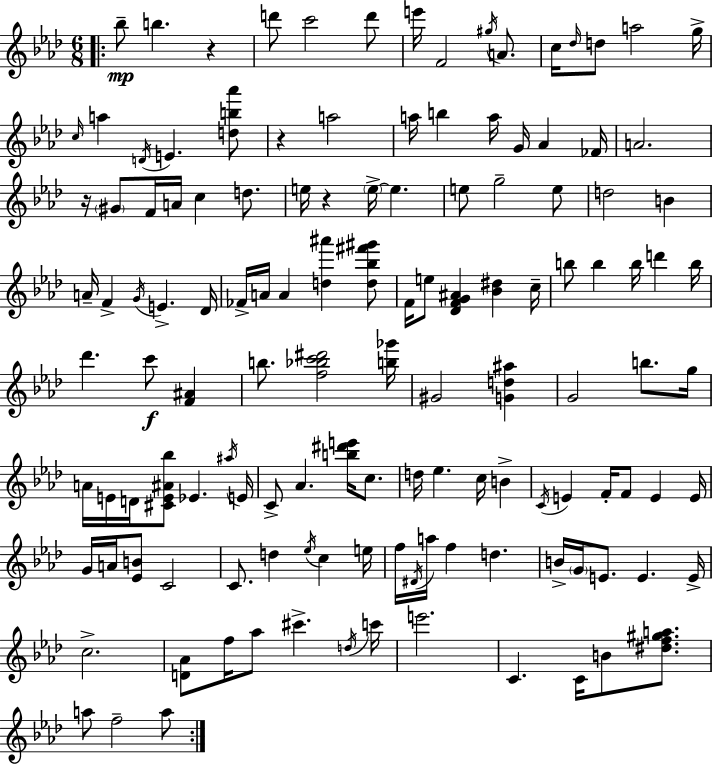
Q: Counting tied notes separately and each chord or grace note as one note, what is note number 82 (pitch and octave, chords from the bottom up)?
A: C5